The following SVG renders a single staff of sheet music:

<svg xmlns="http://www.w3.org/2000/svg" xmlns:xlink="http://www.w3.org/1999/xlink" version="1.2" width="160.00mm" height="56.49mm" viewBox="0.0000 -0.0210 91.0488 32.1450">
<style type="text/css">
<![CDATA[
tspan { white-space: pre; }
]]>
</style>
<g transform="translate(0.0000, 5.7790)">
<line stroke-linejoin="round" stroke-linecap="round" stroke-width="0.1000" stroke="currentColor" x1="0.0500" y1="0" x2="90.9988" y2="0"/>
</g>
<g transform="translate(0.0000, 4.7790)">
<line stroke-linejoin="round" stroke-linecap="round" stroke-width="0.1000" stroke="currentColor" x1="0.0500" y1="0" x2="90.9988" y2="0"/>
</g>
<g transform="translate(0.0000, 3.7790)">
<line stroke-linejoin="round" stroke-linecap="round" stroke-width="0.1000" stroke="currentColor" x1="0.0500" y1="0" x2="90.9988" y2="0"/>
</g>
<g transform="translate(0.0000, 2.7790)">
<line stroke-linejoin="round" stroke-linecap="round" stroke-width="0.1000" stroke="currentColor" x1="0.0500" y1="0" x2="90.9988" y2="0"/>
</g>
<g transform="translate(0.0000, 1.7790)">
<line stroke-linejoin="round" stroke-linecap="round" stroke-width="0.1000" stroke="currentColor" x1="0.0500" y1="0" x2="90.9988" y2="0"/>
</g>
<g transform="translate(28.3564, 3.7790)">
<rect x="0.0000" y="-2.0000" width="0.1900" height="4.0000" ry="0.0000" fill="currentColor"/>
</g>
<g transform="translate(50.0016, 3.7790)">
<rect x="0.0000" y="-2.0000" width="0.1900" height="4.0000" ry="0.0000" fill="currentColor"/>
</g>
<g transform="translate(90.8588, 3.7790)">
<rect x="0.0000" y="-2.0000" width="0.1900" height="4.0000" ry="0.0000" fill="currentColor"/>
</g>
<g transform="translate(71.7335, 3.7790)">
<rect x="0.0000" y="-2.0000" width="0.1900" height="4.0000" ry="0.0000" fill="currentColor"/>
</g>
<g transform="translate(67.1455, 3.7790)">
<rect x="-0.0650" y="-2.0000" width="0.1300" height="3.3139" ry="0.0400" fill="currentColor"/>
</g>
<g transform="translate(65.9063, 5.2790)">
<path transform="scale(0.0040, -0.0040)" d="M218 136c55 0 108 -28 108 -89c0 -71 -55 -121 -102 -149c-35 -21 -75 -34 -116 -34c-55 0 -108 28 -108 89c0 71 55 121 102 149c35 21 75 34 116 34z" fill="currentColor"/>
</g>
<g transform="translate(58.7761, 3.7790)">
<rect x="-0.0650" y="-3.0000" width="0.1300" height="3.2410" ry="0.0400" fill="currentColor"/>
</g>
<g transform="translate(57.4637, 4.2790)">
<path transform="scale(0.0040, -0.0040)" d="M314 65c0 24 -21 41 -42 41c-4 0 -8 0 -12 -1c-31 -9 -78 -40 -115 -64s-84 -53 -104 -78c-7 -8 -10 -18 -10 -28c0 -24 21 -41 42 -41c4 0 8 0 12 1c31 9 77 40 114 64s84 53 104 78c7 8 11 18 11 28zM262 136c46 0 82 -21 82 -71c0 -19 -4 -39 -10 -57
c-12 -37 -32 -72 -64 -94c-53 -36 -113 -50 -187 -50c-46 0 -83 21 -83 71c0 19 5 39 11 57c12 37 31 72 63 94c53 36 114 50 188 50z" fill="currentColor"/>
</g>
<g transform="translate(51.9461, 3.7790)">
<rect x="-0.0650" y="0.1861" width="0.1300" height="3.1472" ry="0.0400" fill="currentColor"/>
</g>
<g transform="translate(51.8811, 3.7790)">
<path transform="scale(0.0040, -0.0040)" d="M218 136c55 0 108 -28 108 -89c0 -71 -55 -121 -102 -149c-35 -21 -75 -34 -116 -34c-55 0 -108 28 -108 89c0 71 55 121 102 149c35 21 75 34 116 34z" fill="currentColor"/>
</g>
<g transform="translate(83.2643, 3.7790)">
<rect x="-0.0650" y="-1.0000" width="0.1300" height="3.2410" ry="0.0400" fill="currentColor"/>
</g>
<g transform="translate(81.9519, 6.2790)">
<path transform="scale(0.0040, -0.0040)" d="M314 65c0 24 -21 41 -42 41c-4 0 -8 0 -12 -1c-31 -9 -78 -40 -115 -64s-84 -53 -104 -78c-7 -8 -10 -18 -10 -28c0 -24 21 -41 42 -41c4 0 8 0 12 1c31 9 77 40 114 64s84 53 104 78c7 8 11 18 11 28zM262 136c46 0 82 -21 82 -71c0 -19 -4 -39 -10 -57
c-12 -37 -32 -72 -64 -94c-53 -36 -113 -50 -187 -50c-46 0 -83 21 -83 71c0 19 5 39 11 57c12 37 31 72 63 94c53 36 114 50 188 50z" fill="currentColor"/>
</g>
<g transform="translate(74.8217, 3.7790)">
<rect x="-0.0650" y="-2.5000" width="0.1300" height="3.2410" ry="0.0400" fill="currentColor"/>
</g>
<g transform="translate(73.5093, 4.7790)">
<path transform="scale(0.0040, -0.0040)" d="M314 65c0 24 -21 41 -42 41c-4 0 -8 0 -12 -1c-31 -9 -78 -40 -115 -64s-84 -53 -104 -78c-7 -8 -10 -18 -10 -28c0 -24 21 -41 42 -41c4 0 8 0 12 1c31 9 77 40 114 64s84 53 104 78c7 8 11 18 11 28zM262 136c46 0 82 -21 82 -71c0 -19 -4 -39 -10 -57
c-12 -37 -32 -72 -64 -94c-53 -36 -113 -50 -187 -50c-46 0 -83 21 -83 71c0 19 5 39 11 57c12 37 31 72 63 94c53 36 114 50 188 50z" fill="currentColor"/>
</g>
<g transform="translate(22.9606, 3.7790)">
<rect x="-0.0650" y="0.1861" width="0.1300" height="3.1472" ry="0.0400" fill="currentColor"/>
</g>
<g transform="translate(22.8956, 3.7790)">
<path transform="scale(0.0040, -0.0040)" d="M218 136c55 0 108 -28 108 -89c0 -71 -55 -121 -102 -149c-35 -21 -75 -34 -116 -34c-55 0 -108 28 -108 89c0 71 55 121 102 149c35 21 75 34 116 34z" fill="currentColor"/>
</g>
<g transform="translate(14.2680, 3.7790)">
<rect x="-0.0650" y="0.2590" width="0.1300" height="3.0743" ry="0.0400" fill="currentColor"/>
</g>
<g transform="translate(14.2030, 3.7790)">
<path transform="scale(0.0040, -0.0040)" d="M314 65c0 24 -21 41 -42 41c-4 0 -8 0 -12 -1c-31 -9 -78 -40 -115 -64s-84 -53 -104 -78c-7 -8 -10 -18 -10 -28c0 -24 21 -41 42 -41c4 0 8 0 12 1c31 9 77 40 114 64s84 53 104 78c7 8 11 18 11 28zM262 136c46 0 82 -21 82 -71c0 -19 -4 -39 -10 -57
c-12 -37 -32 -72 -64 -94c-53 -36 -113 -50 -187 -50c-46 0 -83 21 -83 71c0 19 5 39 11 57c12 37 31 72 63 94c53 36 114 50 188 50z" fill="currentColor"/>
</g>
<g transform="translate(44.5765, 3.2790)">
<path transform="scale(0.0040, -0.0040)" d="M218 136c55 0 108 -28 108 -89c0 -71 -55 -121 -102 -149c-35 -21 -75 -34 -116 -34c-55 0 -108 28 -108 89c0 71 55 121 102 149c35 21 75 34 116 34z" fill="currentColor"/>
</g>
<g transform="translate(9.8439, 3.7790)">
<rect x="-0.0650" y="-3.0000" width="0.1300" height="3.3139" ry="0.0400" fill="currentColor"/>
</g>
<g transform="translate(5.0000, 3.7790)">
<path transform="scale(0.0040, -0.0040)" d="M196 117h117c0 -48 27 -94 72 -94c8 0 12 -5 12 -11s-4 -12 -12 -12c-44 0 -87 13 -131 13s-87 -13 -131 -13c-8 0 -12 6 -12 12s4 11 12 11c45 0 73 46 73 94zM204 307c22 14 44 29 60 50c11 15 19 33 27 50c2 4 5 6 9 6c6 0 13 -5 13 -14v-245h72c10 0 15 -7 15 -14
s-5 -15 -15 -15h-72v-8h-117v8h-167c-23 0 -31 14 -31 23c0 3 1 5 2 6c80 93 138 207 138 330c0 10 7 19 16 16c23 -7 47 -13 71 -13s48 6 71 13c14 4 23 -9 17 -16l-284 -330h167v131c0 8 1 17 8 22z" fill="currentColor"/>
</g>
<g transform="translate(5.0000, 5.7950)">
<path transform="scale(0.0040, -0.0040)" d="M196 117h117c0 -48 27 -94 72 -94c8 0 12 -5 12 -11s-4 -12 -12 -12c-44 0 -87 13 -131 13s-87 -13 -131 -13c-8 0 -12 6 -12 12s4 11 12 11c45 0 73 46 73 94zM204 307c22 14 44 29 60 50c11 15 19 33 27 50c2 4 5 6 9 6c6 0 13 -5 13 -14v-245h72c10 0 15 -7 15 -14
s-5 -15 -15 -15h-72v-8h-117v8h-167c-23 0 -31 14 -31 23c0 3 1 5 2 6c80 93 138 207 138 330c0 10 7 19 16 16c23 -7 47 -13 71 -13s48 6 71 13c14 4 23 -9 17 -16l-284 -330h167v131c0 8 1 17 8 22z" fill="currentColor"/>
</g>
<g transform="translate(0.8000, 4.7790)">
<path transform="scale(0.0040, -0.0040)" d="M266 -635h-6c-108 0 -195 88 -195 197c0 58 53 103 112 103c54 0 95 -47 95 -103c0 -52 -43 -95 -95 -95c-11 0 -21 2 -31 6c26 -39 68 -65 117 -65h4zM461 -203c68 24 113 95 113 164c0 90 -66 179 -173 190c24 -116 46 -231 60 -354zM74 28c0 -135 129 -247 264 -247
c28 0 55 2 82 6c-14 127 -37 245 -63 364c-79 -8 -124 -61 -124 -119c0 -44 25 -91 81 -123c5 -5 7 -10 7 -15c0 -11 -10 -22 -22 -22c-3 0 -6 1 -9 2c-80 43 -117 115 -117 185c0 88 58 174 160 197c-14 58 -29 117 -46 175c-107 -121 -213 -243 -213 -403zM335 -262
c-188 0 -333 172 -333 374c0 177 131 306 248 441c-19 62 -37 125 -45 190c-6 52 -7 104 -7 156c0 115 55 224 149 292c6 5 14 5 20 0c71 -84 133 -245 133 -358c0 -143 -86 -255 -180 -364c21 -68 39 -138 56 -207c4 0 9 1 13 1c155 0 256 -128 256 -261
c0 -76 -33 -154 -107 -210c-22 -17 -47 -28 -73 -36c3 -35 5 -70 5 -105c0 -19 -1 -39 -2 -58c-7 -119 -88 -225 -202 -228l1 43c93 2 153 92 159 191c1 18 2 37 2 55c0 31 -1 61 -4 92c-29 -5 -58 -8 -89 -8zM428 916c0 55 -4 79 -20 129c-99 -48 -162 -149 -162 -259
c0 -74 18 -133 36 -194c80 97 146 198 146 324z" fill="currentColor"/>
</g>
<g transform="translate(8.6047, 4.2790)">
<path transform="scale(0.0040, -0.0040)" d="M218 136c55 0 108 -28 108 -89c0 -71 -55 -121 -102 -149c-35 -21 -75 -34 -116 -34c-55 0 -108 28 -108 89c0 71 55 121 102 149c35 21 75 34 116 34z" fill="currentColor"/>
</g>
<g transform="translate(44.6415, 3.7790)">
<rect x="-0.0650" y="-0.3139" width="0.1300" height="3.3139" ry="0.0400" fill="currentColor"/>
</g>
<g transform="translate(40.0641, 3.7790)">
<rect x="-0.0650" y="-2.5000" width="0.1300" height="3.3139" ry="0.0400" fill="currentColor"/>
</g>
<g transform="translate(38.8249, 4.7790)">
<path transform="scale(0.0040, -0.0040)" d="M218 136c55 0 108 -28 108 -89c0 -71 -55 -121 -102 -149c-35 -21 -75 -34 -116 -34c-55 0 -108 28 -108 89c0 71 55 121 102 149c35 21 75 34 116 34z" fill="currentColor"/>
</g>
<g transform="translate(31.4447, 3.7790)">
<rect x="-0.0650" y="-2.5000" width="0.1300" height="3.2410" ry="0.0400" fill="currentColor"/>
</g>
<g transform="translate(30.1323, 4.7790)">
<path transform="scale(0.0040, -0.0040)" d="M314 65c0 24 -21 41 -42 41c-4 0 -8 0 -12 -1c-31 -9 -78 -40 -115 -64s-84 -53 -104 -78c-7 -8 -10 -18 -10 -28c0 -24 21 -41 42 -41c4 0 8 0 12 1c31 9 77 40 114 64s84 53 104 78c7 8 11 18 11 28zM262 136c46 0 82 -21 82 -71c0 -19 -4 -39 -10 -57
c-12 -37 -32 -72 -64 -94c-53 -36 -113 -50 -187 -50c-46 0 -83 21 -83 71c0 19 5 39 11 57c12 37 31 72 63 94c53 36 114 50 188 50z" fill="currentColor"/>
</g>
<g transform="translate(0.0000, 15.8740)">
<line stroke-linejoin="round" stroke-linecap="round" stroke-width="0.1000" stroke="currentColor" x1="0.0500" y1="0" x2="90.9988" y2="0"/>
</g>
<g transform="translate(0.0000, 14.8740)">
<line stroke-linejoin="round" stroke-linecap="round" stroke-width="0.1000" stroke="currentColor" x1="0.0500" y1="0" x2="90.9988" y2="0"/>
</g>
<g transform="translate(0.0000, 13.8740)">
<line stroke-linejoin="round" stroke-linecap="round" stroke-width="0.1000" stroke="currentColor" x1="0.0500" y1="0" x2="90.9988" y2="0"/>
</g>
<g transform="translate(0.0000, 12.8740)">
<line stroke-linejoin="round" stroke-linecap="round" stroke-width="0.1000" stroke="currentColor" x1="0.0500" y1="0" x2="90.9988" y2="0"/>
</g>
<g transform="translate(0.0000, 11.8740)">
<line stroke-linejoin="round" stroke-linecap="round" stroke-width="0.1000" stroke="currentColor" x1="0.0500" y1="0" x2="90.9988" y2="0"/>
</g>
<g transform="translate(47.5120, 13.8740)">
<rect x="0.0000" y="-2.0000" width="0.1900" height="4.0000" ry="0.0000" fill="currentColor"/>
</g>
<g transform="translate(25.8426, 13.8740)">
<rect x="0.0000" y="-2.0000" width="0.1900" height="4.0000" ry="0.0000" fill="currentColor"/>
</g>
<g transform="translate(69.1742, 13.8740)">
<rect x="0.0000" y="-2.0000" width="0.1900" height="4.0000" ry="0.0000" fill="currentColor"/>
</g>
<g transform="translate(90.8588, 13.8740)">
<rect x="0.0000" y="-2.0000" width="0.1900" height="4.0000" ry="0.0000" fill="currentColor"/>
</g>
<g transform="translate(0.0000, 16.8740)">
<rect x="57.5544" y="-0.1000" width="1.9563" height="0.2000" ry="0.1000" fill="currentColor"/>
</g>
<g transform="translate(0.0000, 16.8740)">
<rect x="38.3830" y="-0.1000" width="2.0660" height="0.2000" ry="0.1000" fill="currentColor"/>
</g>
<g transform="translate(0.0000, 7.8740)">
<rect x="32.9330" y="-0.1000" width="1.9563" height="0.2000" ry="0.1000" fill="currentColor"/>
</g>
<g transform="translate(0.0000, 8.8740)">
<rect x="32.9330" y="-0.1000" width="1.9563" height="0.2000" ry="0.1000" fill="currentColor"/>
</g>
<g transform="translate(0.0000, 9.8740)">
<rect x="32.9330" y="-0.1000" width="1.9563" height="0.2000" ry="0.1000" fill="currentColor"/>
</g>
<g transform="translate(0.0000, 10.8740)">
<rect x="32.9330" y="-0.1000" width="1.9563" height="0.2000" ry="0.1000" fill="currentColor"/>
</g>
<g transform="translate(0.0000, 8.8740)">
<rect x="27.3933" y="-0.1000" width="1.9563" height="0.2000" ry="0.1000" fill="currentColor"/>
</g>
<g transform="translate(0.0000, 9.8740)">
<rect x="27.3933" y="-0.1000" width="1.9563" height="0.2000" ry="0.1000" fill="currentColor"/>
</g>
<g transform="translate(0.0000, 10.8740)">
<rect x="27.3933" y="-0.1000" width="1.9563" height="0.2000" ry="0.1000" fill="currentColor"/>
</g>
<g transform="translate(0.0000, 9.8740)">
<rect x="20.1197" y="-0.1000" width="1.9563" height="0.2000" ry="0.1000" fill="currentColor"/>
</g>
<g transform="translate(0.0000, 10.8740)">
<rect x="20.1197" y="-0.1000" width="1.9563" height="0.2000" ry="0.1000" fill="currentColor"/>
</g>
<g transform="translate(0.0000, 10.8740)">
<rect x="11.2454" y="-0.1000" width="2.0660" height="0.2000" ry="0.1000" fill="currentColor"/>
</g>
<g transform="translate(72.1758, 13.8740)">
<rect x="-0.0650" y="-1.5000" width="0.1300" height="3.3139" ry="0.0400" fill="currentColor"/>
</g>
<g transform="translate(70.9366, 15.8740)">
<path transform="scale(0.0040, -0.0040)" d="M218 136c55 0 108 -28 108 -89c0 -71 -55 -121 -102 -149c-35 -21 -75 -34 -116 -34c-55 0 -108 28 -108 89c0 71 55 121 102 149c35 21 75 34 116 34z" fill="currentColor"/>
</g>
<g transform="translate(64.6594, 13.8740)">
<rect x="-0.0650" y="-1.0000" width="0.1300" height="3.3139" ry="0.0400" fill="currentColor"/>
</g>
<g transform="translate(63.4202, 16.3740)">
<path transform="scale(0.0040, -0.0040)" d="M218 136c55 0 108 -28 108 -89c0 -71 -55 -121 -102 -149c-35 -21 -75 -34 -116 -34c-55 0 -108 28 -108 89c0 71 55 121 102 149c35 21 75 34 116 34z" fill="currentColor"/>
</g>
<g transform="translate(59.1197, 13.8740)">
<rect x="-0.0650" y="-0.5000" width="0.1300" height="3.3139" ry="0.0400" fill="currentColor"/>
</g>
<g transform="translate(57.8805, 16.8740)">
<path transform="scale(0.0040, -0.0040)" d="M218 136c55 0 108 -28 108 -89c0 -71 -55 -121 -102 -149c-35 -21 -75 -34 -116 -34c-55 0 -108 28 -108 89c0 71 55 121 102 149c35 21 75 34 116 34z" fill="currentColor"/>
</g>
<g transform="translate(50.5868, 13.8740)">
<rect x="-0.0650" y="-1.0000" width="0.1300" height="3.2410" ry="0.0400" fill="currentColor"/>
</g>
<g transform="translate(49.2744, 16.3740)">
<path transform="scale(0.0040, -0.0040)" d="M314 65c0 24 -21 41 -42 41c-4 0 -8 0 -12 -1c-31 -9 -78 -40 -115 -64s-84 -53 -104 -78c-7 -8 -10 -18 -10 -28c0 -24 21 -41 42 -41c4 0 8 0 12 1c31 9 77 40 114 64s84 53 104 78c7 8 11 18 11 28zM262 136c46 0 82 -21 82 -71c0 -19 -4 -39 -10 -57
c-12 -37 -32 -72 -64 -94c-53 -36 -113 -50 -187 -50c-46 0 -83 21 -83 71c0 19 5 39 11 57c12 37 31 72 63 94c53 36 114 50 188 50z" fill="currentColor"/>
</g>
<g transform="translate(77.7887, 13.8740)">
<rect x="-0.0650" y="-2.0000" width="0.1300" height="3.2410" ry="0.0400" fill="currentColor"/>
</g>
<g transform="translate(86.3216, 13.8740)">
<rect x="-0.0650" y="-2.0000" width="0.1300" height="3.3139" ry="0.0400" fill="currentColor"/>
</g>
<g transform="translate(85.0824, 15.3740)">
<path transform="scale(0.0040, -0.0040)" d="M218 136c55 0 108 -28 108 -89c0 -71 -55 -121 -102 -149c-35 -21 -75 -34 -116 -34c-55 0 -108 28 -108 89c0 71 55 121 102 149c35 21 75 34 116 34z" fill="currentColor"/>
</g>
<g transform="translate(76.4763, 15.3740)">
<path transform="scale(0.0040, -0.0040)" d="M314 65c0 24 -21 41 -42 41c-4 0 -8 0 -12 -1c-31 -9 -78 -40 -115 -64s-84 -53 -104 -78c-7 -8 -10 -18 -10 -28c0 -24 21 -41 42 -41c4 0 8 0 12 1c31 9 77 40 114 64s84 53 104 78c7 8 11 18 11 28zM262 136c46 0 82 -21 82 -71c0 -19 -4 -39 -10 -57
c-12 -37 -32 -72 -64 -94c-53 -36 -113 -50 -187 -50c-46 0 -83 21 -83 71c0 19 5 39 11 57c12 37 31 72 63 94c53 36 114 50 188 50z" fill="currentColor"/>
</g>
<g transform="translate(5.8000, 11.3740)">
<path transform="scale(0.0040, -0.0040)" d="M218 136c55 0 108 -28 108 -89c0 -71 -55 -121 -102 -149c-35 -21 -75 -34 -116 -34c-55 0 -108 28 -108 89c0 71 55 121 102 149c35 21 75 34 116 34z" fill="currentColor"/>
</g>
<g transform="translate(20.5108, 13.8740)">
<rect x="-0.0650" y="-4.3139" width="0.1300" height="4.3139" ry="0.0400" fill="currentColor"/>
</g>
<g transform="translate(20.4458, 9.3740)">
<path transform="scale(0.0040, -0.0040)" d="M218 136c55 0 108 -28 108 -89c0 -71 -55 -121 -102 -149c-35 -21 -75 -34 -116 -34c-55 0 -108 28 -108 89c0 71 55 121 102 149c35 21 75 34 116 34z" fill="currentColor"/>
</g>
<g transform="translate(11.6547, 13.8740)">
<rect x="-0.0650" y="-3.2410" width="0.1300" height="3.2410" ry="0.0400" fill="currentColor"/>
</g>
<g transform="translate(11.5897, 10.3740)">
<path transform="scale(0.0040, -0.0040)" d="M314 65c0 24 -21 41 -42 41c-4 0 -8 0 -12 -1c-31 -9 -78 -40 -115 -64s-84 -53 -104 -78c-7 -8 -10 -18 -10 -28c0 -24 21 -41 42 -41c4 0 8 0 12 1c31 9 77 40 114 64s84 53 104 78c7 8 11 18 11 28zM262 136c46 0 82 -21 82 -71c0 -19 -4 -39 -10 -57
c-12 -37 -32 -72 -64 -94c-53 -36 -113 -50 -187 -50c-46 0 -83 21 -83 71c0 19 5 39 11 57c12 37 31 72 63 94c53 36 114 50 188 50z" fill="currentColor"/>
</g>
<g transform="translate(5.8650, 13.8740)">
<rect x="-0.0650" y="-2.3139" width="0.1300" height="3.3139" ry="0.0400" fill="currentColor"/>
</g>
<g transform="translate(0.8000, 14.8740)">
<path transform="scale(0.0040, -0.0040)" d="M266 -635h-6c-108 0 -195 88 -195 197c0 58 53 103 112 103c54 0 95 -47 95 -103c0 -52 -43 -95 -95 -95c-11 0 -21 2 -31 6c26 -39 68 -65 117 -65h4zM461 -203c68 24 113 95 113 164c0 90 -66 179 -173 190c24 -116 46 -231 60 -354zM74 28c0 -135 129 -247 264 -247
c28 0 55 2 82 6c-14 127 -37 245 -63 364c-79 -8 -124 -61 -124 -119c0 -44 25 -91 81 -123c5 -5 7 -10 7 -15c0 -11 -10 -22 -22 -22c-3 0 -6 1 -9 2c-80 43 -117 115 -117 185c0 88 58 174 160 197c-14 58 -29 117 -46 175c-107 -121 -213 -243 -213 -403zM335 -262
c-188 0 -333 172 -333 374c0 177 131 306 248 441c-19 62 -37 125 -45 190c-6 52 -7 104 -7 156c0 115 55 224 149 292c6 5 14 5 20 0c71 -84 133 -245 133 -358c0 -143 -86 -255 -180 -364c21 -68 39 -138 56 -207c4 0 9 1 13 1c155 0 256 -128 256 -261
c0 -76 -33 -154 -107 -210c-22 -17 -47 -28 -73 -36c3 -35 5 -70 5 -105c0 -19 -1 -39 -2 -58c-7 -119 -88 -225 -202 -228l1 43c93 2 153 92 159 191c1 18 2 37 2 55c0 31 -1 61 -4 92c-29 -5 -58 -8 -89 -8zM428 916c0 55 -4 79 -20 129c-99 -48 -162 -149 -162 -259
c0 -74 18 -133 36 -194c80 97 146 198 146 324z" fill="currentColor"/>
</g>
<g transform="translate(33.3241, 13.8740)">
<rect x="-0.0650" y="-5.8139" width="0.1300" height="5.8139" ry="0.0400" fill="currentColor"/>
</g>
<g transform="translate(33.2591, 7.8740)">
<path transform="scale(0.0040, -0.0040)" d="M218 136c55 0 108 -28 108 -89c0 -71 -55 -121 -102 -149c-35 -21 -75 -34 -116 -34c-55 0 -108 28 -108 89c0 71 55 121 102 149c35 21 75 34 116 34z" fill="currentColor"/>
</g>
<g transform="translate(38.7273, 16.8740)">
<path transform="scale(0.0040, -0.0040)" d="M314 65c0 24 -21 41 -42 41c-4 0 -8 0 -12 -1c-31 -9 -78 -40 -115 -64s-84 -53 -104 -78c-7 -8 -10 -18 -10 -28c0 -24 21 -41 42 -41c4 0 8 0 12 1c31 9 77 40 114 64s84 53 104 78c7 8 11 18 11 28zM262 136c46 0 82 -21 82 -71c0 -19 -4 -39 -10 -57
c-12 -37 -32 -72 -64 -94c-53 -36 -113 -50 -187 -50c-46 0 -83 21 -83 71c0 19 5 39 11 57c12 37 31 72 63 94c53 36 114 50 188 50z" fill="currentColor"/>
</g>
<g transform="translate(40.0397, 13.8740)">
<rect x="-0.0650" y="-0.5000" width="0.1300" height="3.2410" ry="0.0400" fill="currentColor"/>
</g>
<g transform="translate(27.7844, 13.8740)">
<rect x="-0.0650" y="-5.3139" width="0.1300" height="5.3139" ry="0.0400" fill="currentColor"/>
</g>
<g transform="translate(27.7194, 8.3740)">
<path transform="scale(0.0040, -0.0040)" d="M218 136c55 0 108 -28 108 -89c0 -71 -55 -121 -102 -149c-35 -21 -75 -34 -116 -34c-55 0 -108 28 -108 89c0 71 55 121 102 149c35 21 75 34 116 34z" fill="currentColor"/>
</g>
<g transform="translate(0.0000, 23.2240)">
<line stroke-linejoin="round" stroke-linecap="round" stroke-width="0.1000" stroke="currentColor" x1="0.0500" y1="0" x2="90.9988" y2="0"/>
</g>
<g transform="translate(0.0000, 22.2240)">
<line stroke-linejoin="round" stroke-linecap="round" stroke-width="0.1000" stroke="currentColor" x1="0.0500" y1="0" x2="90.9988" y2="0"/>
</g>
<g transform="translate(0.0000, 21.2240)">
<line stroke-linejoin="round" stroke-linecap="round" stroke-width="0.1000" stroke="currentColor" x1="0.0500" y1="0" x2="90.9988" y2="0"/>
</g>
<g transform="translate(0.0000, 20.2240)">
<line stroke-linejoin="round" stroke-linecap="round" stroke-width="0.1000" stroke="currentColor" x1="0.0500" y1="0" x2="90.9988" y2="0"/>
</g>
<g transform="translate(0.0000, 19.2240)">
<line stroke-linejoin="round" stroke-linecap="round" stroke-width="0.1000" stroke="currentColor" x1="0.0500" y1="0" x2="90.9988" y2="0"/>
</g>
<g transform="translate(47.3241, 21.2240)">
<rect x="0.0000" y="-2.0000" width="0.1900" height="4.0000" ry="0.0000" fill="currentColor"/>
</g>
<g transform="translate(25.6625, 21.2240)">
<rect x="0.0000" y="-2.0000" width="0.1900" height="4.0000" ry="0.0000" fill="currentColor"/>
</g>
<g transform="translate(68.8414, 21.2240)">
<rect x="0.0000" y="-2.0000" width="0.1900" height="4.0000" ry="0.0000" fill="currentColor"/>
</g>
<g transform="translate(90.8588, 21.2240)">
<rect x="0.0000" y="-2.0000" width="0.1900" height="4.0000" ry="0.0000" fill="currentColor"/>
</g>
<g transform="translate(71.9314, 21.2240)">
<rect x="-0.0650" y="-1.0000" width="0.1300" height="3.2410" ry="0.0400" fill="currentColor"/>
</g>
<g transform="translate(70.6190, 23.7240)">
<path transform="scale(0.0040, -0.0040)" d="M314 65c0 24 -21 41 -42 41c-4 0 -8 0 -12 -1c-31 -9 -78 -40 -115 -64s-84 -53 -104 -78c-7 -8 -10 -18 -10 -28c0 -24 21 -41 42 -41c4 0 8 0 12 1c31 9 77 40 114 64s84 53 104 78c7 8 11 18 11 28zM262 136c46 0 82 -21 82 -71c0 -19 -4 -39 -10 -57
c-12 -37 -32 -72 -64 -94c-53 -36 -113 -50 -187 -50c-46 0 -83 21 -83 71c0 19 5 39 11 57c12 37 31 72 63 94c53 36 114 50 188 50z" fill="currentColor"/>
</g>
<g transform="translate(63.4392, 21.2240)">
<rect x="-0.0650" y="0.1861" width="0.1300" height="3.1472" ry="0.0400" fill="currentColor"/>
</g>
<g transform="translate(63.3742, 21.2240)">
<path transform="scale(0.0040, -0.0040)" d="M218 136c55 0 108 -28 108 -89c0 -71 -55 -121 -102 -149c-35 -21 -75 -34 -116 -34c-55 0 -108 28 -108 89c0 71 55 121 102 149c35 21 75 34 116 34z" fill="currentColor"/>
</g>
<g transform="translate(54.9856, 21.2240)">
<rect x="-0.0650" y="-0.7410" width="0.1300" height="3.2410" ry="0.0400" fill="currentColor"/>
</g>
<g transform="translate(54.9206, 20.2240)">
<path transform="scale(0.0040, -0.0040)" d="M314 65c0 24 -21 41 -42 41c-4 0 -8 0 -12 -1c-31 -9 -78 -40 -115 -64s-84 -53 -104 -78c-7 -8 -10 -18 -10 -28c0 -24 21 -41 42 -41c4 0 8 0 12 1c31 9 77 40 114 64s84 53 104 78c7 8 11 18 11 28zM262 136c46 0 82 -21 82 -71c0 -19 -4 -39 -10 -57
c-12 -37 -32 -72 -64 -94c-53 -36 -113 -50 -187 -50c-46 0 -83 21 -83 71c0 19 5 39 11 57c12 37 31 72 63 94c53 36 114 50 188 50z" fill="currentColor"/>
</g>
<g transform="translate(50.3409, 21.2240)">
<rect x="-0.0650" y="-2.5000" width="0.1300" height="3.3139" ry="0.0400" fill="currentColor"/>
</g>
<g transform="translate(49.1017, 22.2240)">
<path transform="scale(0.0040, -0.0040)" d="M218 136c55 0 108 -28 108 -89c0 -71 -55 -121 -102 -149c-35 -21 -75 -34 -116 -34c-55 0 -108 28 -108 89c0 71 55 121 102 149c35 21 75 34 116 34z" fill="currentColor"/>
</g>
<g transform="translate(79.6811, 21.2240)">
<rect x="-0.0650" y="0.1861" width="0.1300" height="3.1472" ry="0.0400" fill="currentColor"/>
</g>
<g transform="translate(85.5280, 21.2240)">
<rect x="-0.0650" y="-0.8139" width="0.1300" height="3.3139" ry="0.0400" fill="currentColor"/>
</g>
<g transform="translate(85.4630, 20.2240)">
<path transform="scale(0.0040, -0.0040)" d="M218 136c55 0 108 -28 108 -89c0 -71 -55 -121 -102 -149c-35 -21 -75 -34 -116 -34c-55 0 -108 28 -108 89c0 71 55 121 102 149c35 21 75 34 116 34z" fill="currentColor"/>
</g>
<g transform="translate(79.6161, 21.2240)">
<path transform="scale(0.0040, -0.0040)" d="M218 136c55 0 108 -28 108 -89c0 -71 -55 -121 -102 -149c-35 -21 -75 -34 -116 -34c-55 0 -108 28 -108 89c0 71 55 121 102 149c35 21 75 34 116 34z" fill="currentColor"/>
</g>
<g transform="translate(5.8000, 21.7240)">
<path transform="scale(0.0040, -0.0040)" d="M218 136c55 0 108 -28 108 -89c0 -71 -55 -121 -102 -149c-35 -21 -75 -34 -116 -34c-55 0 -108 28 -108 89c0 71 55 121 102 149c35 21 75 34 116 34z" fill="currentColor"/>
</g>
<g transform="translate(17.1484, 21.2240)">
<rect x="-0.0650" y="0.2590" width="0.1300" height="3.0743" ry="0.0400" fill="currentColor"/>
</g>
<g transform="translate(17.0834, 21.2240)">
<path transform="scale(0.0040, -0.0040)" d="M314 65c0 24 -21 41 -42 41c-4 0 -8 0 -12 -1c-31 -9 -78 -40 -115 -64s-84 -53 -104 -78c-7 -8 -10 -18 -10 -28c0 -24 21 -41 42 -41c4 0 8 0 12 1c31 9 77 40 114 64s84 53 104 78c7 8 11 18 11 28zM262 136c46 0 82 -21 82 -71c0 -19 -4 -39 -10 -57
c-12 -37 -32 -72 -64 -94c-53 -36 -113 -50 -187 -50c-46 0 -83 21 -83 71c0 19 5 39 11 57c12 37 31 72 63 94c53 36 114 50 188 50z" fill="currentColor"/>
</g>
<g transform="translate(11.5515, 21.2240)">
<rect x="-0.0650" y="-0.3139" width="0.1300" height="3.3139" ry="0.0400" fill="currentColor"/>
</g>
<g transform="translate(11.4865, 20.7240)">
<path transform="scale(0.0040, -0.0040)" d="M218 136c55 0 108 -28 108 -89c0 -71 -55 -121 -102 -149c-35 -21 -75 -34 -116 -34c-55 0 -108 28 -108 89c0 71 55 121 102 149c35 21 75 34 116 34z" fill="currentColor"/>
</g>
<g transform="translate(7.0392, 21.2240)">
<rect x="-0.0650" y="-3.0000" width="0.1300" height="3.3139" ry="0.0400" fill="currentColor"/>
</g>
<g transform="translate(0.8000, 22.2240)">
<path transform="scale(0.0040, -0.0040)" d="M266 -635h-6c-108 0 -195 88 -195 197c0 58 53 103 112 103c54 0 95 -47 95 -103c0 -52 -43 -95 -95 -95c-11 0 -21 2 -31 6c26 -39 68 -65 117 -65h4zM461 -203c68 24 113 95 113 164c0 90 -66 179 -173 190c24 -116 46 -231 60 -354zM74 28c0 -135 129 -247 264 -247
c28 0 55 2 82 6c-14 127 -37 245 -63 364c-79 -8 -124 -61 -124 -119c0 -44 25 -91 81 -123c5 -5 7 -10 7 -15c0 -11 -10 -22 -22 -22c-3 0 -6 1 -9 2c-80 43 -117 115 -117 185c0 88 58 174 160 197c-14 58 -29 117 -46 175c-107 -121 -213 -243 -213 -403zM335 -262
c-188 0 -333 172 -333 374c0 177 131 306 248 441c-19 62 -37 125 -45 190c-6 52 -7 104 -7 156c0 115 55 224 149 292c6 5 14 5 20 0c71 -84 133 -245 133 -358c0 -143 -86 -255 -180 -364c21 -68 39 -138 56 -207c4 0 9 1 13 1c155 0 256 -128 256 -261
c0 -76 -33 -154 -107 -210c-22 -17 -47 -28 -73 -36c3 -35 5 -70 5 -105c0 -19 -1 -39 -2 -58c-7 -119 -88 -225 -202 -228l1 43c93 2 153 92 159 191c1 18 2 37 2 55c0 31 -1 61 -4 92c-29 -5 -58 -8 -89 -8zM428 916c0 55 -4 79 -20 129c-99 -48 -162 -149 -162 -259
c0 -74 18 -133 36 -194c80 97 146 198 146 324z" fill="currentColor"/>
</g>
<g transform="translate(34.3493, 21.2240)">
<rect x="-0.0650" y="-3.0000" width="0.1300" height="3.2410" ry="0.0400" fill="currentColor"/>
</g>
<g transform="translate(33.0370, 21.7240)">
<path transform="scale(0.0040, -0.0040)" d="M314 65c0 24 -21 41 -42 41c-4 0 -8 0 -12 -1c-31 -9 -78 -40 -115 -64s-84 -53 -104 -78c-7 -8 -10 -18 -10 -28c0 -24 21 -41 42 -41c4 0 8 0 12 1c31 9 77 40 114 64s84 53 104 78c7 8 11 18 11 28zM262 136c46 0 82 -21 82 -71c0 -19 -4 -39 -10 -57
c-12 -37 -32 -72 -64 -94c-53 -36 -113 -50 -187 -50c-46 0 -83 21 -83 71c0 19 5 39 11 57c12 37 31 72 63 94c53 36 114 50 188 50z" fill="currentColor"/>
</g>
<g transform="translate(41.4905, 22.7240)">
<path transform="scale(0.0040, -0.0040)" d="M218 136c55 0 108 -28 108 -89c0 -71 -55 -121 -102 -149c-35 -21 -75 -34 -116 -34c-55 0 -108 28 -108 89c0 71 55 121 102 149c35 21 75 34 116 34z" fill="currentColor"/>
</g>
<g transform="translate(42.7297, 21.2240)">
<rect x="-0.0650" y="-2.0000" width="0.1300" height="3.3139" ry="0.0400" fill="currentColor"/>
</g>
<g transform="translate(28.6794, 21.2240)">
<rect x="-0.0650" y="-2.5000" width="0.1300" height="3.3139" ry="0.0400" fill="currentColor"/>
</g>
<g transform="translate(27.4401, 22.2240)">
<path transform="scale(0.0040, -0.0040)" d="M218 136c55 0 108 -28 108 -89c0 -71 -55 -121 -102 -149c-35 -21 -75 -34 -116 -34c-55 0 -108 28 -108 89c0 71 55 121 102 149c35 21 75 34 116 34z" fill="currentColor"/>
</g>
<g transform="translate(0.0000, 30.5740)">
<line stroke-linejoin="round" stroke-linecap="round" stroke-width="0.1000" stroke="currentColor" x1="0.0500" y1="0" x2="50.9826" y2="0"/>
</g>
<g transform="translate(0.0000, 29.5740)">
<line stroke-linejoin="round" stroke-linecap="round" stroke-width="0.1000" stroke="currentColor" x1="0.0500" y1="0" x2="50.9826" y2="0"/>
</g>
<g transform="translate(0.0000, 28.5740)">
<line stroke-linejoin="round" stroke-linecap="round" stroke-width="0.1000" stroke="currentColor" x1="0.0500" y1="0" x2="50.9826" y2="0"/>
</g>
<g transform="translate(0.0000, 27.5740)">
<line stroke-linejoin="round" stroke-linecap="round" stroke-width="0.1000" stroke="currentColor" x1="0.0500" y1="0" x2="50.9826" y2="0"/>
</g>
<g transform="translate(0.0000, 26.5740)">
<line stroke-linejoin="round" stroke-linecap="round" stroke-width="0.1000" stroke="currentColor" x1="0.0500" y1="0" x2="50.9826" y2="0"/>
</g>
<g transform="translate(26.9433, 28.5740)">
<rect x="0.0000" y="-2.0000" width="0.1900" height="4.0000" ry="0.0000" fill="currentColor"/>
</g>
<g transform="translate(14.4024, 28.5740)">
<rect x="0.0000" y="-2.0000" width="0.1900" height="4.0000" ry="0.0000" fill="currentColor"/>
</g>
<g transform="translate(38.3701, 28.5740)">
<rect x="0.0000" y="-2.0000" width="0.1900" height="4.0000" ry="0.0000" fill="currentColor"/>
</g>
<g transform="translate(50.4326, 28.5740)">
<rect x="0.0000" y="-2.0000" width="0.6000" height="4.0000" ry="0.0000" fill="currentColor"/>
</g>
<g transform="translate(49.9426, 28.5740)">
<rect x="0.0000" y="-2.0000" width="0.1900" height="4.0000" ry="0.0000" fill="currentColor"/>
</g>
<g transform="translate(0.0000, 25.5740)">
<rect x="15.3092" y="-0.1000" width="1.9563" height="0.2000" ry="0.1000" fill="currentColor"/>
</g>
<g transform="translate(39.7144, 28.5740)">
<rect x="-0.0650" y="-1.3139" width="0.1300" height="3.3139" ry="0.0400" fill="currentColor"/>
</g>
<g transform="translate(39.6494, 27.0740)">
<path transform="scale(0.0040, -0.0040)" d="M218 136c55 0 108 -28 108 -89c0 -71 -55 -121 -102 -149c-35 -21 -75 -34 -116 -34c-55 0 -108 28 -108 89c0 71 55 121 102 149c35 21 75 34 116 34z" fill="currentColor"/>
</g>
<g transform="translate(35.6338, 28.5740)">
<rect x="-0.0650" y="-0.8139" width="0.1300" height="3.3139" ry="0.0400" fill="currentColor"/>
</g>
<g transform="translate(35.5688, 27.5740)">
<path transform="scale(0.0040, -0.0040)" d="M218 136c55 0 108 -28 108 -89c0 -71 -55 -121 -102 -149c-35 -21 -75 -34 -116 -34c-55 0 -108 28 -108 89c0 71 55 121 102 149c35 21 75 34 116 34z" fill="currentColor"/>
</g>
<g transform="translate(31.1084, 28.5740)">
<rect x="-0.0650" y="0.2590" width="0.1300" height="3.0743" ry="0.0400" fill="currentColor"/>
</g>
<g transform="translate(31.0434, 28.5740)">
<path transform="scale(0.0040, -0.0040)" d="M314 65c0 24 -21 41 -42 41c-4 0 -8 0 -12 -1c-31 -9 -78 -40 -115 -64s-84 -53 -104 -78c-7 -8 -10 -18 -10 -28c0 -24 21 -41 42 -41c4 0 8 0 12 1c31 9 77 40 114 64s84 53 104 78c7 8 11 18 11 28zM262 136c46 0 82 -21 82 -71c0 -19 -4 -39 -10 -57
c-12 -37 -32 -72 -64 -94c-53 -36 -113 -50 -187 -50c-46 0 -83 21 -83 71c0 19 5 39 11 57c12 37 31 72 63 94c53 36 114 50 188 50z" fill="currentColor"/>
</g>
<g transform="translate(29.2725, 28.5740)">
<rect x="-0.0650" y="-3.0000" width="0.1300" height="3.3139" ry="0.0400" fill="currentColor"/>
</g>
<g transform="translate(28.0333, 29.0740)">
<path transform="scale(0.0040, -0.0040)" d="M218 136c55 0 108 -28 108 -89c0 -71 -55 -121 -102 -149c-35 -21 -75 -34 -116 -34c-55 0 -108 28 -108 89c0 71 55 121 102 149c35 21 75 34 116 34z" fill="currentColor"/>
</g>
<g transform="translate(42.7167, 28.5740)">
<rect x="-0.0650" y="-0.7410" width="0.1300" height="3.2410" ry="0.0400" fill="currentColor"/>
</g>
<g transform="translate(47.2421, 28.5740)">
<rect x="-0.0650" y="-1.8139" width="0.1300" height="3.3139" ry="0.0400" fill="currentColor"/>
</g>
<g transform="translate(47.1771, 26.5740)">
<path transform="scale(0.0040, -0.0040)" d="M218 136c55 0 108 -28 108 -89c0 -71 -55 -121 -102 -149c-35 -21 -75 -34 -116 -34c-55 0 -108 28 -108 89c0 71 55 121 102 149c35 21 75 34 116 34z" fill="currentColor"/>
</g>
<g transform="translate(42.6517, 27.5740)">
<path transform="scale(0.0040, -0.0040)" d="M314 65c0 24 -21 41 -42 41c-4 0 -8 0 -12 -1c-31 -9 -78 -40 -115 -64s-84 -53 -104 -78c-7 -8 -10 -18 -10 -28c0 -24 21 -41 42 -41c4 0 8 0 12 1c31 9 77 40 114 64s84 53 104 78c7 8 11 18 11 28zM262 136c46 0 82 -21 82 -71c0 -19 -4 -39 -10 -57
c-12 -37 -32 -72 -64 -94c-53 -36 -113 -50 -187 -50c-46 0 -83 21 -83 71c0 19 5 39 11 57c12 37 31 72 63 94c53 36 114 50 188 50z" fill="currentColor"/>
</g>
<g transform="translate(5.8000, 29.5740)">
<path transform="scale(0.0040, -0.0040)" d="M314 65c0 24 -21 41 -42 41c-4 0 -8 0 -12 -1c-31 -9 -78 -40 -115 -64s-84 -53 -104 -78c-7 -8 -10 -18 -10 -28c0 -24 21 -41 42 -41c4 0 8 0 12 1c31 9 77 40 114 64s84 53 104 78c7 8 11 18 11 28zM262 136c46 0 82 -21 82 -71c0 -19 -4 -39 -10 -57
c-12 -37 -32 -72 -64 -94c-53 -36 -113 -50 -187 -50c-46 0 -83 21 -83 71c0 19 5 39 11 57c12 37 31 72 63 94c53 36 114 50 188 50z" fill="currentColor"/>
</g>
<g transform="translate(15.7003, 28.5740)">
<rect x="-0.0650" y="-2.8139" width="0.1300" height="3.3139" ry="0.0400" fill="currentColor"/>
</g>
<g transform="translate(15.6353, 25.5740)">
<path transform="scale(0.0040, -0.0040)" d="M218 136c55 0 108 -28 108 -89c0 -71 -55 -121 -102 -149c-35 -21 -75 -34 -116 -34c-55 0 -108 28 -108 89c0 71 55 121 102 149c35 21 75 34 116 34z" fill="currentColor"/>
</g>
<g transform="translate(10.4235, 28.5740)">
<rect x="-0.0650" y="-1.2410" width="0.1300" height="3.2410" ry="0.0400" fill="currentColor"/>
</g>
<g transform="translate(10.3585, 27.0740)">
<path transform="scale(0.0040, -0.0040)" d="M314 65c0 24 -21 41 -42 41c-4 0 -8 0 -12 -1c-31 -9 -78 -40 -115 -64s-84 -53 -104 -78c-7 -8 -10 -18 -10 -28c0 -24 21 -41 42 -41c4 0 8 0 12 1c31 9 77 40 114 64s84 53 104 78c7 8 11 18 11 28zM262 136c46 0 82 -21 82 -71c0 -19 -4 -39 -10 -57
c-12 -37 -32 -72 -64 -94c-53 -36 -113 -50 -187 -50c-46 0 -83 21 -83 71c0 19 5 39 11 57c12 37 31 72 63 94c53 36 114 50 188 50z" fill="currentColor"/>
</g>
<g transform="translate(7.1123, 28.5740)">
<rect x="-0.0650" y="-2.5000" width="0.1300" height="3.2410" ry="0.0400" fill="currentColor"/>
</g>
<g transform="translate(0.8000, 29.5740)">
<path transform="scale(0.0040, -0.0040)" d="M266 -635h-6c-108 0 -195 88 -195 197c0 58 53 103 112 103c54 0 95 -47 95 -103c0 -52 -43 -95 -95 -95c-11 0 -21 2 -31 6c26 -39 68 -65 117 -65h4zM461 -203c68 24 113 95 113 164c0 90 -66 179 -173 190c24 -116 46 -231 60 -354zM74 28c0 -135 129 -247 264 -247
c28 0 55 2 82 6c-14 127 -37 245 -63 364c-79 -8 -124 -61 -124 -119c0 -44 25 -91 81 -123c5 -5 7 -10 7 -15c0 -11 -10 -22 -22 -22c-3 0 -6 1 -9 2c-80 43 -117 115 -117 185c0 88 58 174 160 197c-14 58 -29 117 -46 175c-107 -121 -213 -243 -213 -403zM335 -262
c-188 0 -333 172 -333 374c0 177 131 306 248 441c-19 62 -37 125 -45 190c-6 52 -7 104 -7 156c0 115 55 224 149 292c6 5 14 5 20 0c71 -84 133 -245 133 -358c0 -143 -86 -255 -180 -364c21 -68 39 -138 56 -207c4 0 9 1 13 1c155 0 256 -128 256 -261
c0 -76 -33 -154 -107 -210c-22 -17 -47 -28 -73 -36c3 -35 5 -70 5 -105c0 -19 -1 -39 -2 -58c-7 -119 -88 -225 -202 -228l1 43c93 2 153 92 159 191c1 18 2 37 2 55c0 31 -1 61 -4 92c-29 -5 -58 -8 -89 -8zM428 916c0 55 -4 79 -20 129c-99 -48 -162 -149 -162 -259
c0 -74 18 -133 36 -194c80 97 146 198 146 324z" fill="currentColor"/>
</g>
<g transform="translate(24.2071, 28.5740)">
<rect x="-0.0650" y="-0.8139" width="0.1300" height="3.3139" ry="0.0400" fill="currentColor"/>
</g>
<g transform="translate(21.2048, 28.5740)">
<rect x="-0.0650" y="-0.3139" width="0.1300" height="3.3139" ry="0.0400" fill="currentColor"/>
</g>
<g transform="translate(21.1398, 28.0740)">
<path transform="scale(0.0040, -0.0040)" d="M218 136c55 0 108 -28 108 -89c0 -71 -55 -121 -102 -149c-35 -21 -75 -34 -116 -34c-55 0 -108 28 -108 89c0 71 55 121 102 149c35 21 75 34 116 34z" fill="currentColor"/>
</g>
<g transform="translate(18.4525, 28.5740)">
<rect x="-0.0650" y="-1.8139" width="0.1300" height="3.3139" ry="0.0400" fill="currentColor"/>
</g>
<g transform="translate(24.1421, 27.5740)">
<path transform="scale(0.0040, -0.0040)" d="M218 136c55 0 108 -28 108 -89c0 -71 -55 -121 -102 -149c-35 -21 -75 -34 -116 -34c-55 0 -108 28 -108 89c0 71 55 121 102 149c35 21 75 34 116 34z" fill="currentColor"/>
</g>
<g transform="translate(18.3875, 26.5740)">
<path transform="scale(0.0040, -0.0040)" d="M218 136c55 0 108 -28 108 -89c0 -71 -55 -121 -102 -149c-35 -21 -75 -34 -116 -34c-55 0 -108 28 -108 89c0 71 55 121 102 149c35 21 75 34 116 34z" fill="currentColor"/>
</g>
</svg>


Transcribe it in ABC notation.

X:1
T:
M:4/4
L:1/8
K:C
A2 B4 B2 | G4 G2 c2 | B2 A4 F2 | G4 D4 |
g2 b4 d'2 | f'2 g'2 C4 | D4 C2 D2 | E2 F4 F2 |
A2 c2 B4 | G2 A4 F2 | G2 d4 B2 | D4 B2 d2 |
G4 e4 | a2 f2 c2 d2 | A2 B4 d2 | e2 d4 f2 |]